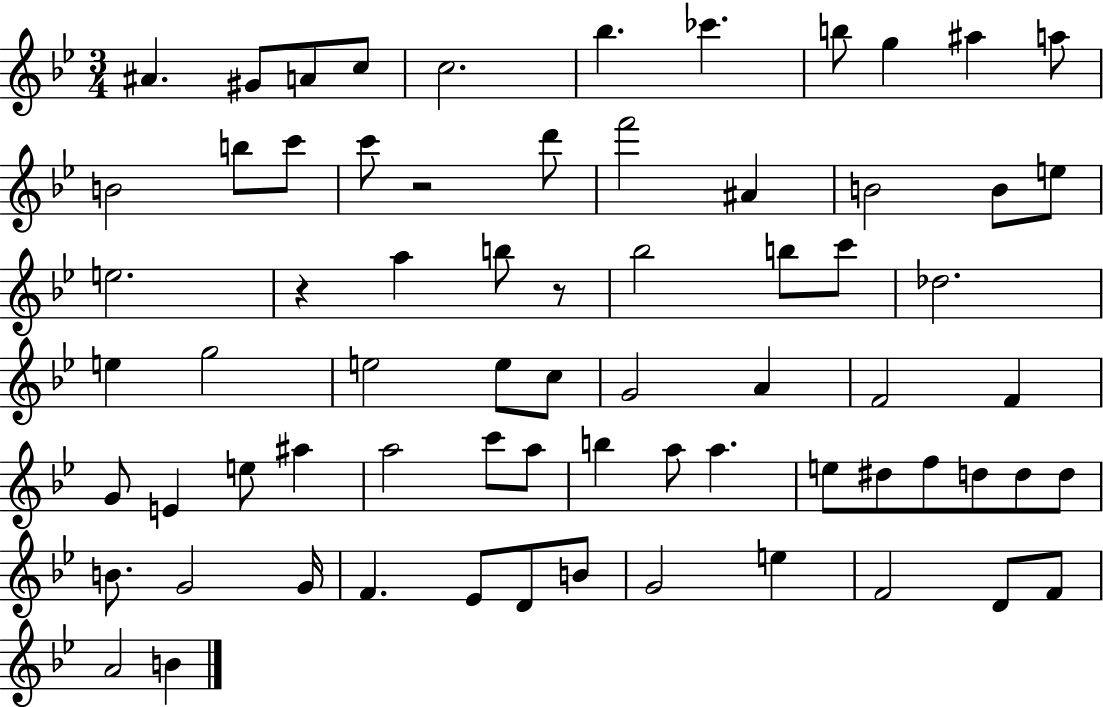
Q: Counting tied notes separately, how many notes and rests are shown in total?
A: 70